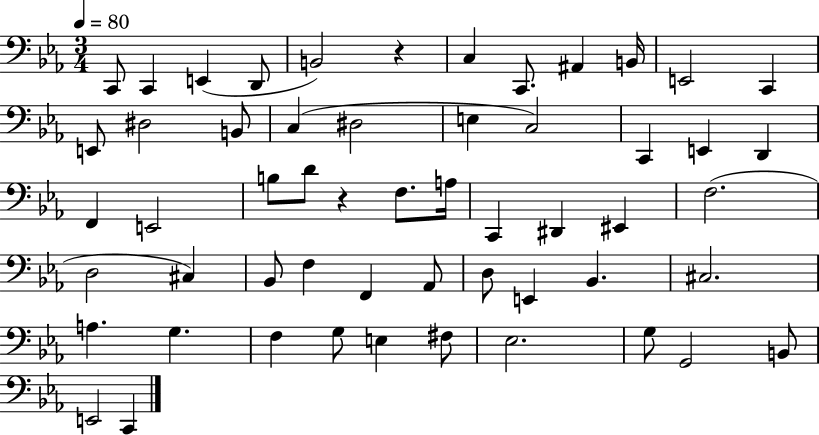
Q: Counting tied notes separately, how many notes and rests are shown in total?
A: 55